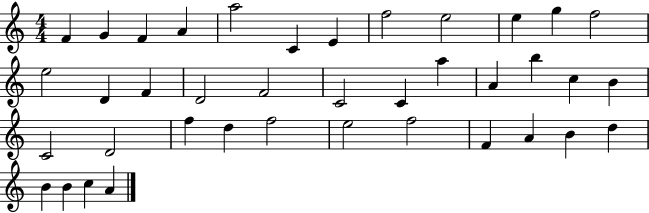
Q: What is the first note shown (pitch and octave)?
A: F4